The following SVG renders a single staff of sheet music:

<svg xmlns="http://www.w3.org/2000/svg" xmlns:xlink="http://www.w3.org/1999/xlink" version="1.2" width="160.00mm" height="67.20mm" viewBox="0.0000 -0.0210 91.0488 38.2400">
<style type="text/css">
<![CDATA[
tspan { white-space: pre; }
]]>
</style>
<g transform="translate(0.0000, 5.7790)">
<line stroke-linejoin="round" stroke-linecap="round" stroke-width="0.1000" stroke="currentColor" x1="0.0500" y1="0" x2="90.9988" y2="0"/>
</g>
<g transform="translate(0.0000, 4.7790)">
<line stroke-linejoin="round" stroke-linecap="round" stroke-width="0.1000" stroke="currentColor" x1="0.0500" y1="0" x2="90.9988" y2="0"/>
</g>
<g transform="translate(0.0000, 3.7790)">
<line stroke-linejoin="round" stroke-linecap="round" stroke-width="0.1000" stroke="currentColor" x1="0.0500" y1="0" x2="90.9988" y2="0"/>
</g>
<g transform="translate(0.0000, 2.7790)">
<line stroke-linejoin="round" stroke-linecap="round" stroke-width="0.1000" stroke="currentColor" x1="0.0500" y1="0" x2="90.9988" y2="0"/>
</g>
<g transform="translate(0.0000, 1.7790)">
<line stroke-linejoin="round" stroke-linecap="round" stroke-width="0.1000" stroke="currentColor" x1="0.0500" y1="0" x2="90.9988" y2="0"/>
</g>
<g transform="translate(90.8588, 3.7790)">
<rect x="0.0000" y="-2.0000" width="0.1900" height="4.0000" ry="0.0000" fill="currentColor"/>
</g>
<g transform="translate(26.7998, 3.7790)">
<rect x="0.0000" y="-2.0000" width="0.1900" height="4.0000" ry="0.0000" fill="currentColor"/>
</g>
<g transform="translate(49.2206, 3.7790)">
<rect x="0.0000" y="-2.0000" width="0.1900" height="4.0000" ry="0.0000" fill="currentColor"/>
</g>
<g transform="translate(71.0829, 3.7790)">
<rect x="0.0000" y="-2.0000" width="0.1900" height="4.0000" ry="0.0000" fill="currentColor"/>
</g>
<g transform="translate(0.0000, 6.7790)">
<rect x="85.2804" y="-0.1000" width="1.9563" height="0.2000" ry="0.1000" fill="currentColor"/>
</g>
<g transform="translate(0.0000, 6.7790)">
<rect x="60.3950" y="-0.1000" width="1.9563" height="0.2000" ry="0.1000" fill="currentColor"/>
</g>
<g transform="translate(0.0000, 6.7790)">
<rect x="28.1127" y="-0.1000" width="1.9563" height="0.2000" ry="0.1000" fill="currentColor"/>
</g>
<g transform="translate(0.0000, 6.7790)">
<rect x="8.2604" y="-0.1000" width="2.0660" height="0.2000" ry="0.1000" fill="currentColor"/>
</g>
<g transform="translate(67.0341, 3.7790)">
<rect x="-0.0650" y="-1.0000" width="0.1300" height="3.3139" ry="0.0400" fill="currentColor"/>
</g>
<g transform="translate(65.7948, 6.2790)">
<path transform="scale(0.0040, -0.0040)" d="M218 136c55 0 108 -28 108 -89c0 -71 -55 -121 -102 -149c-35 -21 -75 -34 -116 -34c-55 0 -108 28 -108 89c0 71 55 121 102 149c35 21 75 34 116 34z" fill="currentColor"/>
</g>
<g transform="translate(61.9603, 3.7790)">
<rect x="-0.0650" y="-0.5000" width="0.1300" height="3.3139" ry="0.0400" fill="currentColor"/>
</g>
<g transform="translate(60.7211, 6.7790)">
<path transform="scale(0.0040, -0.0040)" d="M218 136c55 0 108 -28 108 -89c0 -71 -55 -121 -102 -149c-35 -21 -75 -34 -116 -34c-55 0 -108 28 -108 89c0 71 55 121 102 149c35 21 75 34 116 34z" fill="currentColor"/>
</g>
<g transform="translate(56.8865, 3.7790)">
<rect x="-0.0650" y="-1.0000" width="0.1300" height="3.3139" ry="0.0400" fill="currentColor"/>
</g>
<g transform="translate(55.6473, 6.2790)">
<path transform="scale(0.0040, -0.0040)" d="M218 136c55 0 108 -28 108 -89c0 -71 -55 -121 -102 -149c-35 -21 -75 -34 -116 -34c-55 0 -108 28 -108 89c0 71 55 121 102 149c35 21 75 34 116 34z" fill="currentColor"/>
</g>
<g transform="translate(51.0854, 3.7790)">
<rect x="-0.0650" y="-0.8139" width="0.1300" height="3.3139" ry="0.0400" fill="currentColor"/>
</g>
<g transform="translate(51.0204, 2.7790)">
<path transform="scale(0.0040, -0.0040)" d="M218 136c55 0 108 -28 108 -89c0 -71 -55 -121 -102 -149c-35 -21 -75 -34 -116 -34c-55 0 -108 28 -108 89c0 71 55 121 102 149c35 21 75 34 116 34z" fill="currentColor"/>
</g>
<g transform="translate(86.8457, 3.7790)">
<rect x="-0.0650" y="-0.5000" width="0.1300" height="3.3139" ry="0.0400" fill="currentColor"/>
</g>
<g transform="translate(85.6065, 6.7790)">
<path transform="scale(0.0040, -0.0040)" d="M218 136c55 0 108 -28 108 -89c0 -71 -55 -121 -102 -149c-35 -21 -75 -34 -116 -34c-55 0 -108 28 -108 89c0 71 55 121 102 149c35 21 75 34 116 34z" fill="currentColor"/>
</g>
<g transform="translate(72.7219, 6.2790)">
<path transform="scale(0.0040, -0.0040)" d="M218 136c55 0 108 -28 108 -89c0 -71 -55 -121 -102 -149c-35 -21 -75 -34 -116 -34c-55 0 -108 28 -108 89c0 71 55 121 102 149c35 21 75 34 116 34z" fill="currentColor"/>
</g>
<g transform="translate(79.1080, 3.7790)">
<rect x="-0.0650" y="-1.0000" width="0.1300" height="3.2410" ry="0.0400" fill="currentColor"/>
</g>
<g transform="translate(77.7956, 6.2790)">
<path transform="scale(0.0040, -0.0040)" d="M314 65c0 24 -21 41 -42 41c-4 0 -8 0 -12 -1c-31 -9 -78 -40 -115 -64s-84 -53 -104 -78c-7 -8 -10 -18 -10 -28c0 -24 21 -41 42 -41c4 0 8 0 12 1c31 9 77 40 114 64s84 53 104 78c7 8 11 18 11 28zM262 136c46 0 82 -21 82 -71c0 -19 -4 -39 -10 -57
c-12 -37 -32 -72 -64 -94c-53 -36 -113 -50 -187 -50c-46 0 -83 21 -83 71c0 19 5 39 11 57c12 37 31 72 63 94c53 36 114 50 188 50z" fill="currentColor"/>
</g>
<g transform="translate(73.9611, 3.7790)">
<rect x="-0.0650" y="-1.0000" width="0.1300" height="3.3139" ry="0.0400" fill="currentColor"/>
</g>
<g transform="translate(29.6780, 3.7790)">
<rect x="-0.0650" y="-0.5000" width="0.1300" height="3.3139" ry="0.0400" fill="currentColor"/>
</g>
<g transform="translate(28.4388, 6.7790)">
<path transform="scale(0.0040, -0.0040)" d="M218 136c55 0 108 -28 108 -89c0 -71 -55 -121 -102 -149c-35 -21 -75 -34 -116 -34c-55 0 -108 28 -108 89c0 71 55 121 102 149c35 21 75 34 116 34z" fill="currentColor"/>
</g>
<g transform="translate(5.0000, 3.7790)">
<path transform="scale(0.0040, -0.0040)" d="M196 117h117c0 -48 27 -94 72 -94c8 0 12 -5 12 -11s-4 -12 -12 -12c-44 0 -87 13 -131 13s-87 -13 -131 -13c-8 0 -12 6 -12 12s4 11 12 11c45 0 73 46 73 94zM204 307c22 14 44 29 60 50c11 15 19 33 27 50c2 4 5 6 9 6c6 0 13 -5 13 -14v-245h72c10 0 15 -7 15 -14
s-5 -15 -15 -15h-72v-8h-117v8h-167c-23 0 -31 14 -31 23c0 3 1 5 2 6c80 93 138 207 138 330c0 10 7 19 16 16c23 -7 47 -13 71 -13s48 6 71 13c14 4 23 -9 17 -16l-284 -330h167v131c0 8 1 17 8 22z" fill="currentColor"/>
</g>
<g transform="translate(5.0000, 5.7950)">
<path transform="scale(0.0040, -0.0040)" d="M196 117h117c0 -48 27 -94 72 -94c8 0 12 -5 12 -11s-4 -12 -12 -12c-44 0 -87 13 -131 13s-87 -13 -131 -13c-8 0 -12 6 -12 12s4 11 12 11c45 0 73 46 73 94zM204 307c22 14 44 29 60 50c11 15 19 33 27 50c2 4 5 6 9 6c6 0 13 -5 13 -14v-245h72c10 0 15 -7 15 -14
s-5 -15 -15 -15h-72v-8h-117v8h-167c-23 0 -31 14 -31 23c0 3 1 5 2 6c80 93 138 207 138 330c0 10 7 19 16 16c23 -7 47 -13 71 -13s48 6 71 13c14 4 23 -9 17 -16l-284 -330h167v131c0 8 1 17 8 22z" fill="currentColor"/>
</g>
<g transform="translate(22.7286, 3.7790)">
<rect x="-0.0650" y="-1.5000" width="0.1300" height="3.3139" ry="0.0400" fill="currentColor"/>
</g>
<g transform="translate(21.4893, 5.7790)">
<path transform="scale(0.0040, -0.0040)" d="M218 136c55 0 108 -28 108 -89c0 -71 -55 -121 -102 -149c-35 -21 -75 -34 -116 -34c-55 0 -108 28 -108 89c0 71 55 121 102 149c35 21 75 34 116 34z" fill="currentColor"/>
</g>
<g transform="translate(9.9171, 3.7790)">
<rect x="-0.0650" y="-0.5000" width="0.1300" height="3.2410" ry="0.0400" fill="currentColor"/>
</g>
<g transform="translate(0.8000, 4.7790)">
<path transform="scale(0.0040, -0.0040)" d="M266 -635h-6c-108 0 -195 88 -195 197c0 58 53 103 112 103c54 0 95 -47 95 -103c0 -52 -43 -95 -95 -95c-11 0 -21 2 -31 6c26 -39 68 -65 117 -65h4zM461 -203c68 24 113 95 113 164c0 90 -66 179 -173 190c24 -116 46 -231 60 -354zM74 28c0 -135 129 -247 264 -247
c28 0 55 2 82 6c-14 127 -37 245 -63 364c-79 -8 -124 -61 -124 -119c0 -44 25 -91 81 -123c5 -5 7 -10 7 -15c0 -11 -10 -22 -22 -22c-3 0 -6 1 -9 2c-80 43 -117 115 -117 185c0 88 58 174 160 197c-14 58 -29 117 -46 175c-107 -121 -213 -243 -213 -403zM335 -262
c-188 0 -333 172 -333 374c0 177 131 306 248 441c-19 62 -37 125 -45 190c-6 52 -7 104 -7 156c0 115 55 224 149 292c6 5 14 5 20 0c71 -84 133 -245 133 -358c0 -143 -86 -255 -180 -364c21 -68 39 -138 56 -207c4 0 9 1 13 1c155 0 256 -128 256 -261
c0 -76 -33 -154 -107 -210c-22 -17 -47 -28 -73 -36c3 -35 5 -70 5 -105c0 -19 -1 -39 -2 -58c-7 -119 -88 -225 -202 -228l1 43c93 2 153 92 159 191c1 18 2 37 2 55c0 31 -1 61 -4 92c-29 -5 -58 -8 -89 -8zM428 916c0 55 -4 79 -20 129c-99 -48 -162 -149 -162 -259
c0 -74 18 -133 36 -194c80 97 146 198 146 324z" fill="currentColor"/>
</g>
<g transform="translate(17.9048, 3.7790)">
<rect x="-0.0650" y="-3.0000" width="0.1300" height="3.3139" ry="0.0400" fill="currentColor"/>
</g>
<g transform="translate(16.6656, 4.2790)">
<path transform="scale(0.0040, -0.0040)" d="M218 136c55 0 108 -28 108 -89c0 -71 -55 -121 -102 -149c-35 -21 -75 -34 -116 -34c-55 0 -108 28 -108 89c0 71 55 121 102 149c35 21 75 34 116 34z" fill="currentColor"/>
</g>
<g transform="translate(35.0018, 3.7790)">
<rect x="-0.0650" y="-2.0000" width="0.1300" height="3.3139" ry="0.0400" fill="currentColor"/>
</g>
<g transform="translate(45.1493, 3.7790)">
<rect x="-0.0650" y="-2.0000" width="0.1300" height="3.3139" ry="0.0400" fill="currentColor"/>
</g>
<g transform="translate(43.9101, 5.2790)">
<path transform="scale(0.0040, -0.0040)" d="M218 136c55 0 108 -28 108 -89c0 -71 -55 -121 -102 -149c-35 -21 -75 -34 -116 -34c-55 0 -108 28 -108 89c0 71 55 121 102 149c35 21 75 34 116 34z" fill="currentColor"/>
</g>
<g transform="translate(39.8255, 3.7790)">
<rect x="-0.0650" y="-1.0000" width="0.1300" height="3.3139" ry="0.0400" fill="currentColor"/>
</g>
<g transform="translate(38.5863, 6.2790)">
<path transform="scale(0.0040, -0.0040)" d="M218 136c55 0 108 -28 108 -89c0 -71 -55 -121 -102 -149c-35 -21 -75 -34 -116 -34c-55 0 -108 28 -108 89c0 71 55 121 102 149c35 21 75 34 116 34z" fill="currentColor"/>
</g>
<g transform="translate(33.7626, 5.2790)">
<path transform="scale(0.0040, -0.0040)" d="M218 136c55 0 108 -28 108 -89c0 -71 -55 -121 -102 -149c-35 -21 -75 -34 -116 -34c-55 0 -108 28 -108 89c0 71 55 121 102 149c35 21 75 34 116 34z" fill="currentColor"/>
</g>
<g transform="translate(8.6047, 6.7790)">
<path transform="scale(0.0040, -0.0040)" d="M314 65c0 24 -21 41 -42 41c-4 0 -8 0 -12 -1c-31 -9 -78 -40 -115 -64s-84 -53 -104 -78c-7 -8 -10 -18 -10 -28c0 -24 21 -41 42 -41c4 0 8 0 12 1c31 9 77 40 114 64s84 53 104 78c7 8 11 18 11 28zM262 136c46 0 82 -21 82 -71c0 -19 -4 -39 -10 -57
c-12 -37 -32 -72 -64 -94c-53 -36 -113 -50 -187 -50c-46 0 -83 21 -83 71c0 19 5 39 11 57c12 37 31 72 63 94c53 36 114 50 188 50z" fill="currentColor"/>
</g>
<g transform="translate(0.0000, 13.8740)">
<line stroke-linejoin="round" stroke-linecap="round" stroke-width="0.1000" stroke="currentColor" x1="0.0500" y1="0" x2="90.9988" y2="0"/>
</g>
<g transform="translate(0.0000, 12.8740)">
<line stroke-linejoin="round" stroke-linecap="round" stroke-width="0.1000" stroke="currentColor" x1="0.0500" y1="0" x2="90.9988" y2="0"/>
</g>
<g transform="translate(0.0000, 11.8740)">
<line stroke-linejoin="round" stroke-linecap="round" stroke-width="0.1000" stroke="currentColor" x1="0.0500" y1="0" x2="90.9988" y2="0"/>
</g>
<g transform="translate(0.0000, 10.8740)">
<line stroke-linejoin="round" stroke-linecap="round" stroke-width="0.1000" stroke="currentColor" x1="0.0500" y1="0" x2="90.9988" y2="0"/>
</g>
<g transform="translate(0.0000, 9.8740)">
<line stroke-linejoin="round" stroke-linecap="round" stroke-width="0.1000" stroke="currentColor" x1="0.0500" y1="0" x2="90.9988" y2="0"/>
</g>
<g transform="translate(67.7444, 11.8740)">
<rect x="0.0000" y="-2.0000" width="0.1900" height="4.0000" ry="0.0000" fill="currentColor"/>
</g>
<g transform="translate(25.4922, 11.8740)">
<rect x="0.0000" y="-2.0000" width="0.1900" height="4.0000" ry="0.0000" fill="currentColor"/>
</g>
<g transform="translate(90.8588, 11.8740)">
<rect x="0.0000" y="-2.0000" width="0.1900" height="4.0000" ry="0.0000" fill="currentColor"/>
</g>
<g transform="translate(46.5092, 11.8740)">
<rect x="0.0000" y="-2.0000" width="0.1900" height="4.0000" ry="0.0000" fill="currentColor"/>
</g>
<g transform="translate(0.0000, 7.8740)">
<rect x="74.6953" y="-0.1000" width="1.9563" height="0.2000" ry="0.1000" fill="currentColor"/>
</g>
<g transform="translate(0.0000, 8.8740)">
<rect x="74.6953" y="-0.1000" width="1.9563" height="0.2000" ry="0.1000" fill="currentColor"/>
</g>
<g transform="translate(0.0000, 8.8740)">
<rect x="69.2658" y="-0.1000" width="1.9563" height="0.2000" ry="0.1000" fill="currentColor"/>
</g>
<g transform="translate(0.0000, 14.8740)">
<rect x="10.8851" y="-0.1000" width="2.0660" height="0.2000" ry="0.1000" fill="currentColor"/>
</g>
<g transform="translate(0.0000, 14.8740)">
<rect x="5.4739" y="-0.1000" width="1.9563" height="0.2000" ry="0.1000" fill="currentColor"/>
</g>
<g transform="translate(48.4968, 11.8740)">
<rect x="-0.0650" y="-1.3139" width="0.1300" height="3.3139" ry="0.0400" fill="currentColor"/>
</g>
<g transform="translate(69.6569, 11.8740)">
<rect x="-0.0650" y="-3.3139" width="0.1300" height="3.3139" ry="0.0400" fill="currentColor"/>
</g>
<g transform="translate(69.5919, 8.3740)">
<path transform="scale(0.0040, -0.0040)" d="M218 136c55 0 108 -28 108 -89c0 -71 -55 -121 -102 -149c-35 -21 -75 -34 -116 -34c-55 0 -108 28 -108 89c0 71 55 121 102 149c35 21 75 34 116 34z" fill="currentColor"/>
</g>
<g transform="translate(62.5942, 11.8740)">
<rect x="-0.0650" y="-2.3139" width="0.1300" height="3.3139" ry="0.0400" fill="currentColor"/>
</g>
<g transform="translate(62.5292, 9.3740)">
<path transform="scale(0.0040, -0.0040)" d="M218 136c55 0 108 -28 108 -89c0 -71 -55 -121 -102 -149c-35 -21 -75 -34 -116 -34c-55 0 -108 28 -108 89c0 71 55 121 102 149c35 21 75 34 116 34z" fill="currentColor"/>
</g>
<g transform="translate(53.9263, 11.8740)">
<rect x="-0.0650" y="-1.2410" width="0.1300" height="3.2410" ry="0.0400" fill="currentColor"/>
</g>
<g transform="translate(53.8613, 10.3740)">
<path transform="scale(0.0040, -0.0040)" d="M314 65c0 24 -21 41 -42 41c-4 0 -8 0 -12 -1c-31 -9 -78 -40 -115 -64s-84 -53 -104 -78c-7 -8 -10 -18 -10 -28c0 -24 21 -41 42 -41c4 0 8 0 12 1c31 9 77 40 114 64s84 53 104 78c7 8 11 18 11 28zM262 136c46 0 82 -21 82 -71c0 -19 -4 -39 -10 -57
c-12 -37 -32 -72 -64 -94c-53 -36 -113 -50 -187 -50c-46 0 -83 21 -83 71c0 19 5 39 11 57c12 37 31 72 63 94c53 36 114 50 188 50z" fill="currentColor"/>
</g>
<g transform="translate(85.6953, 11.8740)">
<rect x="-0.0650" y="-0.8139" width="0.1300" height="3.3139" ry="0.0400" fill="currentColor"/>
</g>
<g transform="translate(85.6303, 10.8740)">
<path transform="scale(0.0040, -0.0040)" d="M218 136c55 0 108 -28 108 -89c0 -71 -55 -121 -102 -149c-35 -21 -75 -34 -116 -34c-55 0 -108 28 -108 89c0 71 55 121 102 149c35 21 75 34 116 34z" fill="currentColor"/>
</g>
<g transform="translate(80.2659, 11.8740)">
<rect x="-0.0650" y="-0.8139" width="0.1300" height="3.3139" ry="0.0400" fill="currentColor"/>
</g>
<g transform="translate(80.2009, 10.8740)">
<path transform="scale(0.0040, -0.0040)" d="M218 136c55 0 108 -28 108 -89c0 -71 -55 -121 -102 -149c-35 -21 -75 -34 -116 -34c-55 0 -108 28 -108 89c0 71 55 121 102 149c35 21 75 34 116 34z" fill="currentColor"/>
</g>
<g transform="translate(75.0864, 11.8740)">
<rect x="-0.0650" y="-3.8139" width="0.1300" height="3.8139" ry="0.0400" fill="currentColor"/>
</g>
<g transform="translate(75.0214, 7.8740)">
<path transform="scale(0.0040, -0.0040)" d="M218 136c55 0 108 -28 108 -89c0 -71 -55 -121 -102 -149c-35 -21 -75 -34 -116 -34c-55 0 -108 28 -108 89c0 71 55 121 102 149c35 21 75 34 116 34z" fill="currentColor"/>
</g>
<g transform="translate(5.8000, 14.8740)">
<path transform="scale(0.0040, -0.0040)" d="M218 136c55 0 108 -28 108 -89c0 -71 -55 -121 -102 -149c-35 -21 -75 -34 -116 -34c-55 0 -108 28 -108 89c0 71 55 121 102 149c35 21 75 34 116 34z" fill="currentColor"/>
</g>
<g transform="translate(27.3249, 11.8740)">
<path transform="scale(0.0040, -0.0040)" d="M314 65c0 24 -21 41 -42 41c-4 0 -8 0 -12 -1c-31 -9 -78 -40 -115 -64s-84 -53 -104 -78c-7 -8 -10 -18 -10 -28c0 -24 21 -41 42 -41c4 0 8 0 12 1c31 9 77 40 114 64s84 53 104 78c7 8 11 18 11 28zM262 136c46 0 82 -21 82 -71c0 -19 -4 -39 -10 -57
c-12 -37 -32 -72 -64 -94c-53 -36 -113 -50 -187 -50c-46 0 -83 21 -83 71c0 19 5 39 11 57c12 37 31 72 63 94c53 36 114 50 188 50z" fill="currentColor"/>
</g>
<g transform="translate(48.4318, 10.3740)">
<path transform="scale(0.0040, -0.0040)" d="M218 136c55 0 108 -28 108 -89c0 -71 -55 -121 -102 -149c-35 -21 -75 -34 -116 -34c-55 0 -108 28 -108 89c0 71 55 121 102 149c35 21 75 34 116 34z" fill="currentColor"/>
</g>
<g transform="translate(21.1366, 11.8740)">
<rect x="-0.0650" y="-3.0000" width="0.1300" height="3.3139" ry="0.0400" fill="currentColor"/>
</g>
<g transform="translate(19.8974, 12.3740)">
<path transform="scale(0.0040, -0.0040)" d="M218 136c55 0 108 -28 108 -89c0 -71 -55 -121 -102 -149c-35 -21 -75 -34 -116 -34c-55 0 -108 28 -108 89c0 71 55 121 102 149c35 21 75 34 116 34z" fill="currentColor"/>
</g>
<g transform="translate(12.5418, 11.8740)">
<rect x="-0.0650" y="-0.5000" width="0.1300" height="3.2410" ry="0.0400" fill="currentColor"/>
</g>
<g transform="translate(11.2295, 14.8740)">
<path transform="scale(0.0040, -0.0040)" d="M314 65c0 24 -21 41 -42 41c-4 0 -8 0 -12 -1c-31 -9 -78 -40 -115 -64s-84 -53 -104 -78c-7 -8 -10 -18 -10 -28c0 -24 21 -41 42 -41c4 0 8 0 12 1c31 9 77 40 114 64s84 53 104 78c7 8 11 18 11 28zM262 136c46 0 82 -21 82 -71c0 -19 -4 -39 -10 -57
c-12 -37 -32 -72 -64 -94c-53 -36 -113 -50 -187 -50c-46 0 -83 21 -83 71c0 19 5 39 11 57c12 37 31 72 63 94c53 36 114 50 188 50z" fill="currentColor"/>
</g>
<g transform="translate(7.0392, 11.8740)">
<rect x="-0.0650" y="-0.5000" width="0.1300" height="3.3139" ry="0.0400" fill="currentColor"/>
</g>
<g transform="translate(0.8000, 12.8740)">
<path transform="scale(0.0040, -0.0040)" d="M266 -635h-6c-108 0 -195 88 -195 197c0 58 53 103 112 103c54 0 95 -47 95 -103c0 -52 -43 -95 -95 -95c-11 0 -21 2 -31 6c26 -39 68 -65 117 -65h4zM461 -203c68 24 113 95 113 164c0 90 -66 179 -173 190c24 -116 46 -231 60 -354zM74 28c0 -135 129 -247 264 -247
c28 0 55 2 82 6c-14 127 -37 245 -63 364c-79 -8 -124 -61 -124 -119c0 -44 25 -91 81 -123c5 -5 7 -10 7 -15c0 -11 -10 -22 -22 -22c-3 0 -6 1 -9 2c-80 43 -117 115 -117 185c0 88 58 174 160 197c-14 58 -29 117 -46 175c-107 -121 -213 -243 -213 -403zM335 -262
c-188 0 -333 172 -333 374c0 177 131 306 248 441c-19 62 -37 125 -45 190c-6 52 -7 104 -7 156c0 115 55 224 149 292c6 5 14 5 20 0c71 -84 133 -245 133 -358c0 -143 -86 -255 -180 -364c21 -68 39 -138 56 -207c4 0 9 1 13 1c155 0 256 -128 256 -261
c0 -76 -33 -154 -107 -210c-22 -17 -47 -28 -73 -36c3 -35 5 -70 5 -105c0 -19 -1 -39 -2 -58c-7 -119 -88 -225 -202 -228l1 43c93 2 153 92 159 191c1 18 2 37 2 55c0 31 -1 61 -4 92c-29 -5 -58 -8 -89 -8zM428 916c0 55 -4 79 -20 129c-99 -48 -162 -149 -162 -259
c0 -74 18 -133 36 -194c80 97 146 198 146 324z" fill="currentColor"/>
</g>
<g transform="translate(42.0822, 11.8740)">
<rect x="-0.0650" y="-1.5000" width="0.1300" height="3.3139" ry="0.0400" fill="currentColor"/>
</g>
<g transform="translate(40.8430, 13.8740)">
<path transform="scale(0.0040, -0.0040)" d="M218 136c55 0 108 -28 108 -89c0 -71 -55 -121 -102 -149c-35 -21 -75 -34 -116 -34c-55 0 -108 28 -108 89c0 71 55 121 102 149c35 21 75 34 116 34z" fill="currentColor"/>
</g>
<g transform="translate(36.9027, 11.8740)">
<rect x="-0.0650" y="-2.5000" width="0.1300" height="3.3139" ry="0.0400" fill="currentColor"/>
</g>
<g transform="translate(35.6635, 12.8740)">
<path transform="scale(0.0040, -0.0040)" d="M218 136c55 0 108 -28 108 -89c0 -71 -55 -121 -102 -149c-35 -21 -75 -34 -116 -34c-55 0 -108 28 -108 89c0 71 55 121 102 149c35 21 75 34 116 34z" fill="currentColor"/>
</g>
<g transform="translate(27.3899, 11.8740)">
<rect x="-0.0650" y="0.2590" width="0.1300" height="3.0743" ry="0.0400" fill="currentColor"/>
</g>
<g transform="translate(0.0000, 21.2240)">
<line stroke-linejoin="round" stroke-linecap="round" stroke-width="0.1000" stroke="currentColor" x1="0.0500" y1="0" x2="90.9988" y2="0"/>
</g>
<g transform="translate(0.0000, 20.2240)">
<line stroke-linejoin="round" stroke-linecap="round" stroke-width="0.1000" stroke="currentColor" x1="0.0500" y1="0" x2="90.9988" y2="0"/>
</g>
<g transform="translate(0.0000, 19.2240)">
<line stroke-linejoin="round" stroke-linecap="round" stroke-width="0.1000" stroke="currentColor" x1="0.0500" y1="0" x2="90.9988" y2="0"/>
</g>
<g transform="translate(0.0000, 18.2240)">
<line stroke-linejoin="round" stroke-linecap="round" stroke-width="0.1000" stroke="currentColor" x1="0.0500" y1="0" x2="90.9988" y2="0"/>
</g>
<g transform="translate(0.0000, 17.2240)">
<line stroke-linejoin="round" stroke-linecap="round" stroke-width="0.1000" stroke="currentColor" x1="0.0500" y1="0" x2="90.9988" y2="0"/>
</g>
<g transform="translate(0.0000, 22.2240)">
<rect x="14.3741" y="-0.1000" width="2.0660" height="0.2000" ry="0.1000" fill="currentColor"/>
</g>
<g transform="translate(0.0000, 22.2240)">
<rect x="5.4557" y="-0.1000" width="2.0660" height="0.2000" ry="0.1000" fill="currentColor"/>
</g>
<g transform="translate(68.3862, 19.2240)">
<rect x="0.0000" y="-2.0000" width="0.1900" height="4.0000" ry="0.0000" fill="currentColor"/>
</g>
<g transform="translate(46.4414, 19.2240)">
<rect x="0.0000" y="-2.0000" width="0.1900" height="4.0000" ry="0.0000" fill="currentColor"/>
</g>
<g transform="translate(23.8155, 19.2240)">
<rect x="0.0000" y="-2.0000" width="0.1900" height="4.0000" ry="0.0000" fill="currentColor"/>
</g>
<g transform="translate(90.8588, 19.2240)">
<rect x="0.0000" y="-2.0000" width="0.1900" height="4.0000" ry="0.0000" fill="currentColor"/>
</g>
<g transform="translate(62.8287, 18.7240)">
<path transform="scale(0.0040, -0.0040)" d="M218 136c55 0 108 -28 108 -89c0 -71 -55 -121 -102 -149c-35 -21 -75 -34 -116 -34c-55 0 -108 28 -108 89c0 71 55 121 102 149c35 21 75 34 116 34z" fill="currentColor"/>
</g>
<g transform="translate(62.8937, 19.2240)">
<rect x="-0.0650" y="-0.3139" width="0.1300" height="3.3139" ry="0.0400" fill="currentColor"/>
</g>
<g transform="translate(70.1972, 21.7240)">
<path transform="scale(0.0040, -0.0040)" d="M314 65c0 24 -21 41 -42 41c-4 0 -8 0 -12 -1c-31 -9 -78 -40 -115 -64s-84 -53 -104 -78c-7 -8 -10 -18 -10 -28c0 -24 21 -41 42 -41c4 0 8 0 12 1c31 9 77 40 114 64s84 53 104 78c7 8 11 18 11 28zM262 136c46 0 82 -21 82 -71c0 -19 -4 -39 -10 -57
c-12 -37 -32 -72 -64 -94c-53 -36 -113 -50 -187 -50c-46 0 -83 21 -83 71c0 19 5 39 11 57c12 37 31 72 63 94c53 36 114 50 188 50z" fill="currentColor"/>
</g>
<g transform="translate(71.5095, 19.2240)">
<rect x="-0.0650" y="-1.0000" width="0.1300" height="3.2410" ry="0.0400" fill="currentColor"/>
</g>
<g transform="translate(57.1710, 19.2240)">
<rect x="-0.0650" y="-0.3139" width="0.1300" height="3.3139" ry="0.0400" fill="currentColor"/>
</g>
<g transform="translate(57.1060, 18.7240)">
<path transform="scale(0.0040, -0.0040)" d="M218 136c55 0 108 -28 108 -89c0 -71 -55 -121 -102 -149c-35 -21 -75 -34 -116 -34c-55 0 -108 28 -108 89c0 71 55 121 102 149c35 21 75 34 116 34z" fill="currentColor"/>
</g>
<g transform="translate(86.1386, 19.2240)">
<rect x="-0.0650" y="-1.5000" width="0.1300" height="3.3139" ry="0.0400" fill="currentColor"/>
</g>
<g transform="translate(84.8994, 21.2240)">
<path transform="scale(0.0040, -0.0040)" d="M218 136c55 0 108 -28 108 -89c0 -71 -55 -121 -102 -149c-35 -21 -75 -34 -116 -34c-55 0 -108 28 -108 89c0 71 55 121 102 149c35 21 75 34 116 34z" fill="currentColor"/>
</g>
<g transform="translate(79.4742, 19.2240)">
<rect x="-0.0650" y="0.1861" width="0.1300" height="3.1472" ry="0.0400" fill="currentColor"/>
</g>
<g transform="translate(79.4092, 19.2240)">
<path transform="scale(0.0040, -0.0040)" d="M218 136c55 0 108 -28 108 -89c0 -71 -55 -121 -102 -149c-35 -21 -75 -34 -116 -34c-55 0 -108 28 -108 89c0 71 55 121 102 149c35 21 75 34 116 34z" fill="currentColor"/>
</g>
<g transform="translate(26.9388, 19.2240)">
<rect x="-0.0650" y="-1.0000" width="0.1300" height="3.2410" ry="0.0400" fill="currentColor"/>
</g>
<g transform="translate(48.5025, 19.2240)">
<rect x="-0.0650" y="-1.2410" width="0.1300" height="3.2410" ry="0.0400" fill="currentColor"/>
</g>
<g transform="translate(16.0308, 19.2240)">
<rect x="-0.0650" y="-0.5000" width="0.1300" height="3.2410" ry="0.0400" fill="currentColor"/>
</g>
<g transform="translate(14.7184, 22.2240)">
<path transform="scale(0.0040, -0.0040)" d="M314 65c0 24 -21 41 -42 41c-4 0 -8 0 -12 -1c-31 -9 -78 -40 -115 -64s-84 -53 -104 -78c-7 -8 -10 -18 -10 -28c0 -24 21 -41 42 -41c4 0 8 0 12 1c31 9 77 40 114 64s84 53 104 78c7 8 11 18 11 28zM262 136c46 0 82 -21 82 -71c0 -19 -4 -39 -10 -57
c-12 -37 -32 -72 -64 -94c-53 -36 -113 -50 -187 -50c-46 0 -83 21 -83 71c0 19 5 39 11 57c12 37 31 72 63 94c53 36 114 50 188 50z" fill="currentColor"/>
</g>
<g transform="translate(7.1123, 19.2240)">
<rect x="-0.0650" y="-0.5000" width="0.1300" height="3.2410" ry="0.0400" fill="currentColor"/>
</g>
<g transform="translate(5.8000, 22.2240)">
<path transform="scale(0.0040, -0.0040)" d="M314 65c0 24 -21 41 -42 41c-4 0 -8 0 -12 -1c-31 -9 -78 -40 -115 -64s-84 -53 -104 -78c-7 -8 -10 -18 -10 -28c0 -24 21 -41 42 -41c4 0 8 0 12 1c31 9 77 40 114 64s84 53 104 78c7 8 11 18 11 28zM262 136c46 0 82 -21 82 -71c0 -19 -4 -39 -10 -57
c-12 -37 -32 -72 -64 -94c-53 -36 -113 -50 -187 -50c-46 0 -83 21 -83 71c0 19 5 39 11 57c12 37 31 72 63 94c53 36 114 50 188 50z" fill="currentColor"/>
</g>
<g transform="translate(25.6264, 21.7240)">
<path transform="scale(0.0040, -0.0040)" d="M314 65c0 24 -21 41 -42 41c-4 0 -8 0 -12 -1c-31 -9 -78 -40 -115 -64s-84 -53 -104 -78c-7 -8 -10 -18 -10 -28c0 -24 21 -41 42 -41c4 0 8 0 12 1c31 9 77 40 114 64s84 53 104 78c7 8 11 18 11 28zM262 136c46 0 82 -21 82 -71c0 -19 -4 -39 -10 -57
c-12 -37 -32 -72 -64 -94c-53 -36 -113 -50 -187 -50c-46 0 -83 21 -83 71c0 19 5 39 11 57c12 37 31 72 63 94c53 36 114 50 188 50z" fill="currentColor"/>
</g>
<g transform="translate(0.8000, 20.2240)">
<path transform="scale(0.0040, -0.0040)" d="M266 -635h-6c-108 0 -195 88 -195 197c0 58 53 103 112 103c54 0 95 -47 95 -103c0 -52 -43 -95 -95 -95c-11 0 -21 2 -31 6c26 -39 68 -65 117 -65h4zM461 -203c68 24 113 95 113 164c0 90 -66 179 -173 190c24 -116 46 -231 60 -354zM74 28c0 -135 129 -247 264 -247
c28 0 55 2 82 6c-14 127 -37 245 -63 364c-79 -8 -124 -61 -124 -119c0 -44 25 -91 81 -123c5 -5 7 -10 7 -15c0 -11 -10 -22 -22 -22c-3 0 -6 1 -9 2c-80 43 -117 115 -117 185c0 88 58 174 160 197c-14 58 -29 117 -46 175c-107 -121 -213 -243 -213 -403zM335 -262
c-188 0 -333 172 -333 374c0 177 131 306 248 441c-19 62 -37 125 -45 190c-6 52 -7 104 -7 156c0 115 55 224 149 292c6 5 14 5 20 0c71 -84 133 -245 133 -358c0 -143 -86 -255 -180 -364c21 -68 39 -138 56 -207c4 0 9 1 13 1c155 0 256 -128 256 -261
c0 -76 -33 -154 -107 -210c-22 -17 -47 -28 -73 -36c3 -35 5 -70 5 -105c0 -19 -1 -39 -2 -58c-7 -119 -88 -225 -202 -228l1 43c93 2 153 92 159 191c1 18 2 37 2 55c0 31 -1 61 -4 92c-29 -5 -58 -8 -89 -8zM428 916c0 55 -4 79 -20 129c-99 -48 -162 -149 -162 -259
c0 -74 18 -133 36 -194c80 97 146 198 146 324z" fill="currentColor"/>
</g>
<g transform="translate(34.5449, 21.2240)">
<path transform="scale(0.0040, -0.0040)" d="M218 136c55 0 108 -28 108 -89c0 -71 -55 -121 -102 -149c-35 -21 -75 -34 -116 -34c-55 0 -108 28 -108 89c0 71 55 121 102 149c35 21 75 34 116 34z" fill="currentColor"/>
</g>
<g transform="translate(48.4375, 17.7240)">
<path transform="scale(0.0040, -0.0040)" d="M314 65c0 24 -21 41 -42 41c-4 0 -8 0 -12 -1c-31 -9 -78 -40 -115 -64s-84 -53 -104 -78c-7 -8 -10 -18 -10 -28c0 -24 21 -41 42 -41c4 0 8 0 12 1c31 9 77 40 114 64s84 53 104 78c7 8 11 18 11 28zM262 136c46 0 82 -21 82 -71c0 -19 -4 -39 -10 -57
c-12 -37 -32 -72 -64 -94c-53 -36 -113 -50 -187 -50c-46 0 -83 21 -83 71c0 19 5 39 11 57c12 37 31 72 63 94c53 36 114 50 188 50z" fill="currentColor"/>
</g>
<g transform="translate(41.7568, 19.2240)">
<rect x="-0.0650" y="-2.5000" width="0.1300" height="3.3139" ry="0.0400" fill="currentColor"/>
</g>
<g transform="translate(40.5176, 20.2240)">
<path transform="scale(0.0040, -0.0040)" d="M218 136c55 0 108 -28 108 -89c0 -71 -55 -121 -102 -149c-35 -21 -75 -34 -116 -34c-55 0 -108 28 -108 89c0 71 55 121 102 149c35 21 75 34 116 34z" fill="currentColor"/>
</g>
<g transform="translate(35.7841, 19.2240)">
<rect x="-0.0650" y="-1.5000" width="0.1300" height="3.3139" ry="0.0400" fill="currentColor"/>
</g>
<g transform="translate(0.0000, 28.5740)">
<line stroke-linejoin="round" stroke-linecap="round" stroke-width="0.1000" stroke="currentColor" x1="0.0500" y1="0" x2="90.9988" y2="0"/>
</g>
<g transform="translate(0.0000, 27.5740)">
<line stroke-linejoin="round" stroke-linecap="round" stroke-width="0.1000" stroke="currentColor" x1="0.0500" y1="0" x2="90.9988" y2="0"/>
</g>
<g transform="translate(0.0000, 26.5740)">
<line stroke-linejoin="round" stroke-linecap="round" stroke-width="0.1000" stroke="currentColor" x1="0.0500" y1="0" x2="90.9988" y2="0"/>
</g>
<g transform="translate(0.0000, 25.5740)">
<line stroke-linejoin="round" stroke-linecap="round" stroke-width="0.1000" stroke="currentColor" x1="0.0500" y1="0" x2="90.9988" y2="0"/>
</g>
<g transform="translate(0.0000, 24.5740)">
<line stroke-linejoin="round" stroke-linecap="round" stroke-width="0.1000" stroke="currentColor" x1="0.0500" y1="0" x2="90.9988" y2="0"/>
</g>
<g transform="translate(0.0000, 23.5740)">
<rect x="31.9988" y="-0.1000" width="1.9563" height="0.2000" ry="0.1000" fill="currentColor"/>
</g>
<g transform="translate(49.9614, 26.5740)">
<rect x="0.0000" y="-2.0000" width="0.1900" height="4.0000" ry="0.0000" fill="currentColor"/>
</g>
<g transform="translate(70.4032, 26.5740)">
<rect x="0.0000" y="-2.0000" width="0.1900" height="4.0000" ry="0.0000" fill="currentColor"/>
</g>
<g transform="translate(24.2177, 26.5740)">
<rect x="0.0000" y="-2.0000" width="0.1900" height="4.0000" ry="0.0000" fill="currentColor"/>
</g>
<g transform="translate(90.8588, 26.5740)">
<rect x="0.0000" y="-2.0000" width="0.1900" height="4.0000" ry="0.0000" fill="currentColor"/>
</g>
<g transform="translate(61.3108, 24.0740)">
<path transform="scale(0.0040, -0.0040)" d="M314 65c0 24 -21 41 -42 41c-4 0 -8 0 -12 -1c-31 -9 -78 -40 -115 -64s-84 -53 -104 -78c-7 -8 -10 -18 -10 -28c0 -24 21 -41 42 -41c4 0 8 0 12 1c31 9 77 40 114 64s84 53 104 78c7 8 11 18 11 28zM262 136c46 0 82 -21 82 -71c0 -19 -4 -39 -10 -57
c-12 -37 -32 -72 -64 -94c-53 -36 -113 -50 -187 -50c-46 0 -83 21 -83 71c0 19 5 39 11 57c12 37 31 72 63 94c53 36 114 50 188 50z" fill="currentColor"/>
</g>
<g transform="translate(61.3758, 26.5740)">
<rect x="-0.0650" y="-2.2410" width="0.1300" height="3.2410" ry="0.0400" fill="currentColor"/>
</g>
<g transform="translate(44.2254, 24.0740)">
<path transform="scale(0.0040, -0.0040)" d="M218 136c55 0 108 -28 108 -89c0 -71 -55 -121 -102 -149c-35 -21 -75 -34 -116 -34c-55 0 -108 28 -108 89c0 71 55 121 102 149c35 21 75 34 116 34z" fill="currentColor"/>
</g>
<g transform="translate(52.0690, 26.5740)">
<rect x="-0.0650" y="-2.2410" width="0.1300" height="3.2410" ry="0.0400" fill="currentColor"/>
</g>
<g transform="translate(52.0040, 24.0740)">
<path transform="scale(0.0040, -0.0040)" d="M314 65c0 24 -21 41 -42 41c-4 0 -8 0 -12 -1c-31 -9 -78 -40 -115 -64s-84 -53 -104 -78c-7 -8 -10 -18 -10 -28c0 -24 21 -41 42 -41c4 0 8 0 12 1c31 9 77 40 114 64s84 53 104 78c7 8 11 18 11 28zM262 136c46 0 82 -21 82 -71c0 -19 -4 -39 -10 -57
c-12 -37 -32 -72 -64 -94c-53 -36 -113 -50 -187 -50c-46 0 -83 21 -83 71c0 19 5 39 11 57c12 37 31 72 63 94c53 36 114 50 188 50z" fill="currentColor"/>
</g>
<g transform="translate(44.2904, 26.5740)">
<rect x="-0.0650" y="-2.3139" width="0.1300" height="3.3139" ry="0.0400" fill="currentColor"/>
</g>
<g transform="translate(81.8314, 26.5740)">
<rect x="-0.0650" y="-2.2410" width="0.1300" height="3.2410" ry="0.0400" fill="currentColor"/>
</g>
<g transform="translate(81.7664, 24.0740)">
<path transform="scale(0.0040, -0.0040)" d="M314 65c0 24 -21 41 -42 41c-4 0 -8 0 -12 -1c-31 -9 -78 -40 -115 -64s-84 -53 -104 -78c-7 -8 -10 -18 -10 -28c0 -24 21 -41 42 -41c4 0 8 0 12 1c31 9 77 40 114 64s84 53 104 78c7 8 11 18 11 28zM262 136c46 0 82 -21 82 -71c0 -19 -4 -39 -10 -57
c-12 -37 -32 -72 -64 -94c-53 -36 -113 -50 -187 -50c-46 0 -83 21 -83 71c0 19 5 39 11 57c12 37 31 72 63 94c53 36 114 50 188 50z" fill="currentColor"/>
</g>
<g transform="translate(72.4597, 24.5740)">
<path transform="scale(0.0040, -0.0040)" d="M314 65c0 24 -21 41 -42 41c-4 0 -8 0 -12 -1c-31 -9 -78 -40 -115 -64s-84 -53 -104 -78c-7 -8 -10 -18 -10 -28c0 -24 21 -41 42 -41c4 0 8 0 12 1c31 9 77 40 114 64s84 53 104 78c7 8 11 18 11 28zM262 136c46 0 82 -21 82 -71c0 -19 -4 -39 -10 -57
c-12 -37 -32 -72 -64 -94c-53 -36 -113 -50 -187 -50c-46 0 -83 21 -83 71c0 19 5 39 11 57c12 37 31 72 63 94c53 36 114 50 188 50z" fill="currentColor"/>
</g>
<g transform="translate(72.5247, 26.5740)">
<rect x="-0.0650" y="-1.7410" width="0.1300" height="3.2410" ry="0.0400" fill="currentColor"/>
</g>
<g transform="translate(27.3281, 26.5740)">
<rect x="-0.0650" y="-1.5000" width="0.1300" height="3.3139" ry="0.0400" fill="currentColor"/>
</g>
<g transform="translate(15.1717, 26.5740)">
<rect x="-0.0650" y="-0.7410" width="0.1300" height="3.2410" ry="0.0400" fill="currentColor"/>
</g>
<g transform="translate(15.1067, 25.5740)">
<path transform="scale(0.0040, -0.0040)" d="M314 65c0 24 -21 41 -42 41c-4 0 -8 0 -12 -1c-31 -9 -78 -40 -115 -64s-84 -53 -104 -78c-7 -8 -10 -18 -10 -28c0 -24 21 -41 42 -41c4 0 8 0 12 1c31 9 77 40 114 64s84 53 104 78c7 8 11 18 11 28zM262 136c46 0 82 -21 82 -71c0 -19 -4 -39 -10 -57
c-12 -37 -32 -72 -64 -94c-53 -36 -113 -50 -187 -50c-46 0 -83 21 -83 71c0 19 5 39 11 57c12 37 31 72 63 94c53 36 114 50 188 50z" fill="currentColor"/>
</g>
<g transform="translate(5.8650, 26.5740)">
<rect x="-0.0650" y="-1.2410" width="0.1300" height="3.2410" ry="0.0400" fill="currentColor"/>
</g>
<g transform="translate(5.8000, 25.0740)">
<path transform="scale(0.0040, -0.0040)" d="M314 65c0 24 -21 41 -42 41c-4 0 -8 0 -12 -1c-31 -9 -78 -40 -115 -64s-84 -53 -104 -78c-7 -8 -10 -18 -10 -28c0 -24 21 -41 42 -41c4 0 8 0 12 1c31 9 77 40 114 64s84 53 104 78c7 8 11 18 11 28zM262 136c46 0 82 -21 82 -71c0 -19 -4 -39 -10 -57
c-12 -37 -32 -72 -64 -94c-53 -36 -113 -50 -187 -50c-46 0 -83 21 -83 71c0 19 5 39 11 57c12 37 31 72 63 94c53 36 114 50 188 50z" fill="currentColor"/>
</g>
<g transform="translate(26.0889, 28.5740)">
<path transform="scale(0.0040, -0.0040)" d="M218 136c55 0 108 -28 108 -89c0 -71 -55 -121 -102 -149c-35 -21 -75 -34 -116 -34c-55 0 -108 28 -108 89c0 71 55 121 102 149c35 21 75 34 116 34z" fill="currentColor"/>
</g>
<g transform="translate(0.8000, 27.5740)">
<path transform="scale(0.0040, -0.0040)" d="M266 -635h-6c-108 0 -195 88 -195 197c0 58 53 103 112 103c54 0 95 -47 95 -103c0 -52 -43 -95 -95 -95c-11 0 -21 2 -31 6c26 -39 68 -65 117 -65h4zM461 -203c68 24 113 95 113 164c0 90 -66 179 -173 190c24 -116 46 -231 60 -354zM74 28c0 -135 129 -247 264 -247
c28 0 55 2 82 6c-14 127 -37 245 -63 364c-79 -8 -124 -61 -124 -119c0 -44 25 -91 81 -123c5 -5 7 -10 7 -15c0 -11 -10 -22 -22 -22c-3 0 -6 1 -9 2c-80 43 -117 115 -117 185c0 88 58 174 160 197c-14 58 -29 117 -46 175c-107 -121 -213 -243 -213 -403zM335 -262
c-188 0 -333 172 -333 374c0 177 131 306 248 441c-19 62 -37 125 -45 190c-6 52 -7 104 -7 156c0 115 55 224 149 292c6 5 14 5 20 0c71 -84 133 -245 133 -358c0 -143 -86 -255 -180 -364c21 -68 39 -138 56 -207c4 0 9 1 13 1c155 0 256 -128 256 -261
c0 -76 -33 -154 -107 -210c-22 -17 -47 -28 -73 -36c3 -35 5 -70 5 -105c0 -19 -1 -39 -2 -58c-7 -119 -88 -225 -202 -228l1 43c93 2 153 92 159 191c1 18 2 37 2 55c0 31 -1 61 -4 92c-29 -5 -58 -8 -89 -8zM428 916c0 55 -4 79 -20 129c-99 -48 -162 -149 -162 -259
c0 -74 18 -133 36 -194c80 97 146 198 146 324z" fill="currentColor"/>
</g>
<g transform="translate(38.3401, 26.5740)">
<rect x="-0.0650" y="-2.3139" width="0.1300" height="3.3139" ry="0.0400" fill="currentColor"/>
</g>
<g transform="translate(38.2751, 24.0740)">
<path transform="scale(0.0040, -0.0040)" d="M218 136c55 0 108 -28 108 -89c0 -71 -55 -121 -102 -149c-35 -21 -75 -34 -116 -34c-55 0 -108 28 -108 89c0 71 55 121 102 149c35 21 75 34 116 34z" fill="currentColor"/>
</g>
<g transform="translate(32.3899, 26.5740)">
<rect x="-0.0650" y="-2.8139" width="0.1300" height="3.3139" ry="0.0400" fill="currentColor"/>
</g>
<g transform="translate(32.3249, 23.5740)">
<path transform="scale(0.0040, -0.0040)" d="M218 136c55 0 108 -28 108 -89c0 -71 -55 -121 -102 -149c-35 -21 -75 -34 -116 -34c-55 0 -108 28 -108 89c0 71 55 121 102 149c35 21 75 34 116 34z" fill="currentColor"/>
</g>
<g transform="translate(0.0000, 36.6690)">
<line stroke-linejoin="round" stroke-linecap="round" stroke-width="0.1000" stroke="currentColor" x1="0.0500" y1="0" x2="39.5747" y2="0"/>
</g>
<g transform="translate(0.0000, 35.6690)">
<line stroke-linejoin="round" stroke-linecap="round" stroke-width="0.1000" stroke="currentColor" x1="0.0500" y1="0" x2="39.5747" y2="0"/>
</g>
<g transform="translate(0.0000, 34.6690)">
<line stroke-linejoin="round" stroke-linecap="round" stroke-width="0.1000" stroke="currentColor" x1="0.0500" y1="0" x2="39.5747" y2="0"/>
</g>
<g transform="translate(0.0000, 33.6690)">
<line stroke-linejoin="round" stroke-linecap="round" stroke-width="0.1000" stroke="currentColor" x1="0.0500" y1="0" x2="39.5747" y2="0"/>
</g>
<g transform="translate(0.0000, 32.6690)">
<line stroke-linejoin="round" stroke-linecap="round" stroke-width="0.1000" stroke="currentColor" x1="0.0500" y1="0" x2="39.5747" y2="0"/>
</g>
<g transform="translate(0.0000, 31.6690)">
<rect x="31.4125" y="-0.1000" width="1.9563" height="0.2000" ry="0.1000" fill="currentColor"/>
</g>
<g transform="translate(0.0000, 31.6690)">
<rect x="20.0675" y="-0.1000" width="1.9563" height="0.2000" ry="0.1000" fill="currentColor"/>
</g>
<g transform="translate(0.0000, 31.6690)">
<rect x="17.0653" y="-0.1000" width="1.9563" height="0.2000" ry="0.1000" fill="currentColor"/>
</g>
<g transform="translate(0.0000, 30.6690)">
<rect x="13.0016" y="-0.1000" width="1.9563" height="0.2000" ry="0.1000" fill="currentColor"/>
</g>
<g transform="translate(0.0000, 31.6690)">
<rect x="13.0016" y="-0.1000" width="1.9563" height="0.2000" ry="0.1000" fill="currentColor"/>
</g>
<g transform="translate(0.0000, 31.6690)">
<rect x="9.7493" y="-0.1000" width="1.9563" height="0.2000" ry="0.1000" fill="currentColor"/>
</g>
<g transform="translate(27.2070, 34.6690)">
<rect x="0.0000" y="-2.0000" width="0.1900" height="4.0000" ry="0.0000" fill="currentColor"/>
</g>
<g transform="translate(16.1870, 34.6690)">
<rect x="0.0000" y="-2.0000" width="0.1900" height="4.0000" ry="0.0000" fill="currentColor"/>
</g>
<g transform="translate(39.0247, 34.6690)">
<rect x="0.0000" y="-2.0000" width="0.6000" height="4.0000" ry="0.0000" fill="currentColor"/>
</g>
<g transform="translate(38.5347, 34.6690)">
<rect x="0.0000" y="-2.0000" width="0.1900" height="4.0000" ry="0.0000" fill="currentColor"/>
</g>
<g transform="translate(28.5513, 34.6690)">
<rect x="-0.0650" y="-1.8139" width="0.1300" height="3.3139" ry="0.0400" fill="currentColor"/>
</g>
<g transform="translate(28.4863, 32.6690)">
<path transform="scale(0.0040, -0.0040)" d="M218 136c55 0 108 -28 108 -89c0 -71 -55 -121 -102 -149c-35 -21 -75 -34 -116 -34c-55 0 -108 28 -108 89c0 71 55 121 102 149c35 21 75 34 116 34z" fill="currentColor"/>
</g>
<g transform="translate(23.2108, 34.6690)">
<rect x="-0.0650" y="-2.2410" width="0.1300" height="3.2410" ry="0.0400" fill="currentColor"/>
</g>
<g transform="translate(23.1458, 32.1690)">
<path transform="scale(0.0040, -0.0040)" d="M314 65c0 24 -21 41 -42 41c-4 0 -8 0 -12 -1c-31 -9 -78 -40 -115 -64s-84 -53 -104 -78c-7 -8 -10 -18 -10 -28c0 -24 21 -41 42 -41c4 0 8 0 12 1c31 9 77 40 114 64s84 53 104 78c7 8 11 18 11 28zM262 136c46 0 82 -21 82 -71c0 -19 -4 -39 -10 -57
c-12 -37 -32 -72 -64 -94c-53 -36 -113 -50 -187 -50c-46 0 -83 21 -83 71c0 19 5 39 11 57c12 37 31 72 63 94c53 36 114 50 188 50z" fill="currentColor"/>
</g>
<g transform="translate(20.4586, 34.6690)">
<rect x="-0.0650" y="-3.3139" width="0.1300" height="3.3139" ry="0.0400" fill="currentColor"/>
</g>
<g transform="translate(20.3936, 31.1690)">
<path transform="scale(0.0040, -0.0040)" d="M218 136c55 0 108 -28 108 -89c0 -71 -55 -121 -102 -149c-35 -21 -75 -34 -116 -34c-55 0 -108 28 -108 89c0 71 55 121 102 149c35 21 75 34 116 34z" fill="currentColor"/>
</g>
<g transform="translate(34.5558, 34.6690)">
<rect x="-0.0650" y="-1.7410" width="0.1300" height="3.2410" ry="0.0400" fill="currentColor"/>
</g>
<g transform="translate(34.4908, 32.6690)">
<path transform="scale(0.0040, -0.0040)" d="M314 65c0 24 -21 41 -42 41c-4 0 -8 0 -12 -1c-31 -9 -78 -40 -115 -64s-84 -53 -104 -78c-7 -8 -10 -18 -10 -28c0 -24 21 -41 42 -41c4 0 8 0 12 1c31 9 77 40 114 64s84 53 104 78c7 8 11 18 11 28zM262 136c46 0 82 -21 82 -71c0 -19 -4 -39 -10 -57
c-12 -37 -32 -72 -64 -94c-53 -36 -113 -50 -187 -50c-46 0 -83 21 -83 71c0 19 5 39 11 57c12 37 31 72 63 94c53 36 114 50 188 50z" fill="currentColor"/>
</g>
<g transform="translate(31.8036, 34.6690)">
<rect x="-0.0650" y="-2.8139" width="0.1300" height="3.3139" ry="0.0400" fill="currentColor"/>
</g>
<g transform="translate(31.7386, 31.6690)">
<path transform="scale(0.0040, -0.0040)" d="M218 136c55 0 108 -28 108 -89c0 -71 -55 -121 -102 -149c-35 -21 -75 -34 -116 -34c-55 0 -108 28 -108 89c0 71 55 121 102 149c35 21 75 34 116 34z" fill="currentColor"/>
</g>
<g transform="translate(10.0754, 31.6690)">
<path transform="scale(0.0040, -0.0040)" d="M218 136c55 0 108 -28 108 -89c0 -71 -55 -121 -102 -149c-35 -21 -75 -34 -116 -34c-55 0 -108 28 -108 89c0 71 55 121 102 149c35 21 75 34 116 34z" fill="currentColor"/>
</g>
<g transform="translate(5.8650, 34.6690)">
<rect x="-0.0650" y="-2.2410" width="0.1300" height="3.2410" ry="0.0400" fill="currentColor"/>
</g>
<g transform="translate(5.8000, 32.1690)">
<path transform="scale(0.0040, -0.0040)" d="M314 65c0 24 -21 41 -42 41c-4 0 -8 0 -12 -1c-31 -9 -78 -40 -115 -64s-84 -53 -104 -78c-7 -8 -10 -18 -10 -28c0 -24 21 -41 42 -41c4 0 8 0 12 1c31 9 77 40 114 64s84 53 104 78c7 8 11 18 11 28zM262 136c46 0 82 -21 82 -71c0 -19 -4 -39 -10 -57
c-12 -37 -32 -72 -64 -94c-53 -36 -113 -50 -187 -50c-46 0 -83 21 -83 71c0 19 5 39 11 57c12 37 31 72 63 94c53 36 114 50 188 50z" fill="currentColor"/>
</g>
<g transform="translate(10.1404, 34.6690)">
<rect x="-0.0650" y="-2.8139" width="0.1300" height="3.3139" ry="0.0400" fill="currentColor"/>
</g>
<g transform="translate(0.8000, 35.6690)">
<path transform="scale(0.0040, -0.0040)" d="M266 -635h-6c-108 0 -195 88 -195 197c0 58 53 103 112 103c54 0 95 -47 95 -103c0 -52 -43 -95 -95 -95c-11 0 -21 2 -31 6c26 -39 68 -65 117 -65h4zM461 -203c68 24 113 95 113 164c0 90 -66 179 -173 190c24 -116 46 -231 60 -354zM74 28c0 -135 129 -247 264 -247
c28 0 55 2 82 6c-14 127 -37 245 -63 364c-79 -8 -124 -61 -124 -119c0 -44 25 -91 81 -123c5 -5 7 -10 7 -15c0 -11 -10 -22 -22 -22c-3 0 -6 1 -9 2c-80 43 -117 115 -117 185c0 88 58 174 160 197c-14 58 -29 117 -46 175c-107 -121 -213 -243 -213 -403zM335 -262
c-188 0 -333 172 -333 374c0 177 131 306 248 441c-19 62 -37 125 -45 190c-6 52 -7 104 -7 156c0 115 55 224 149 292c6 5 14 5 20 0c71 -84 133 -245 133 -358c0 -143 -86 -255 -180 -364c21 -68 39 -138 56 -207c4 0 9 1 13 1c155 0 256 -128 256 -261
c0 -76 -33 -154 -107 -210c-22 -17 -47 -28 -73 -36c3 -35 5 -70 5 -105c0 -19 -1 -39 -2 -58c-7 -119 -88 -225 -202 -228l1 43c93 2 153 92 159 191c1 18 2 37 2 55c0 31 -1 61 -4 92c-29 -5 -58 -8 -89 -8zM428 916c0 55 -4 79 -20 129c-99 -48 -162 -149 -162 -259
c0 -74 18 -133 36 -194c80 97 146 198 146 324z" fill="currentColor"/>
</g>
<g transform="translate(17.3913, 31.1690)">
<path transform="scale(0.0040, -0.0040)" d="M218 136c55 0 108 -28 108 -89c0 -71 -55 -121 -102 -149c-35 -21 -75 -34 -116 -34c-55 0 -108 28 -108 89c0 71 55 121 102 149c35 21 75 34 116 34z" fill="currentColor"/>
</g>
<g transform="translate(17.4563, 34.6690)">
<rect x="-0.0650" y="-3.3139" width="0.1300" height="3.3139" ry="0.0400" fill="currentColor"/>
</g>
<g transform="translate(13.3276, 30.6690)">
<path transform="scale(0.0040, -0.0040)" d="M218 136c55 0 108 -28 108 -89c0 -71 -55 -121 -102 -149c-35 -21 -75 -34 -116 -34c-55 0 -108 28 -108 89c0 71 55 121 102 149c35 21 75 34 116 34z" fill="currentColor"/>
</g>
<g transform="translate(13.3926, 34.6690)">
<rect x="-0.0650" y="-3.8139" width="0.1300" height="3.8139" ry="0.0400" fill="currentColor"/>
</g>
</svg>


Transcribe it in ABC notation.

X:1
T:
M:4/4
L:1/8
K:C
C4 A2 E2 | C2 F2 D2 F2 | d2 D2 C2 D2 | D2 D4 C2 |
C2 C4 A2 | B4 G2 E2 | e2 e4 g2 | b2 c'2 d2 d2 |
C4 C4 | D4 E2 G2 | e4 c2 c2 | D4 B2 E2 |
e4 d4 | E2 a2 g2 g2 | g4 g4 | f4 g4 |
g4 a2 c'2 | b2 b2 g4 | f2 a2 f4 |]